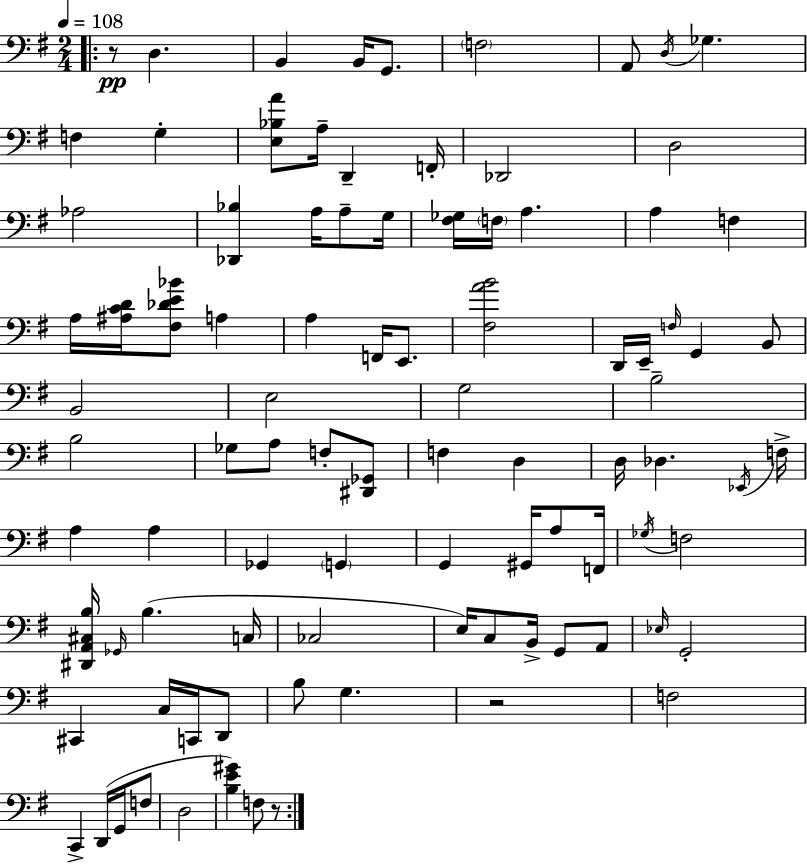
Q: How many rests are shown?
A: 3